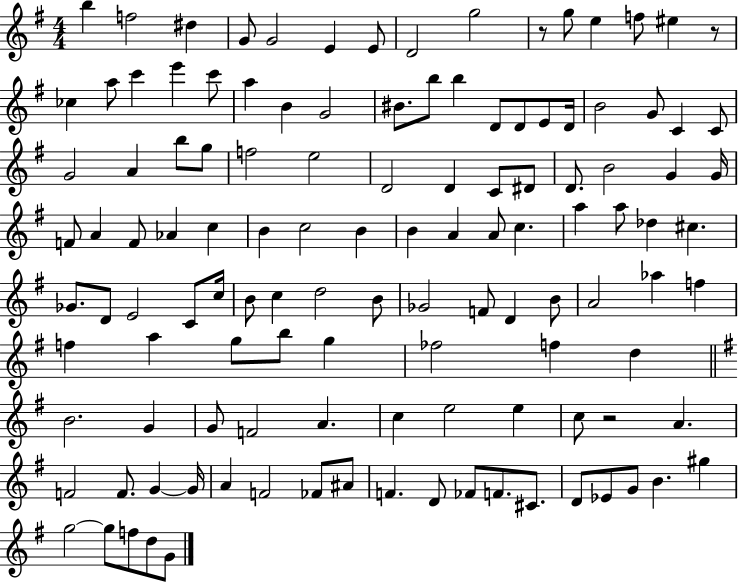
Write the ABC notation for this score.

X:1
T:
M:4/4
L:1/8
K:G
b2 =f4 ^d2 | G G4 E2 E | D4 g4 | z g e2 =f ^e2 z |
_c2 a =c'2 e'2 =c' | a2 B2 G4 | ^B3/2 =b =b2 D D E D/2 | B4 G C2 C |
G4 A2 b g | =f4 e4 | D4 D2 C ^D | D3/2 B4 G2 G/2 |
=F A2 =F _A2 c2 | B2 c4 B2 | B2 A2 A c3 | a2 a _d2 ^c3 |
_G3/2 D E4 C c/2 | B c2 d4 B | _G4 =F D2 B | A4 _a2 =f2 |
=f2 a2 g b g2 | _f4 =f2 d2 ||
K:G
B6 G2 | G =F4 A3 | c2 e4 e2 | c z4 A3 |
=F4 =F3/2 G2- G/2 | A2 =F4 _F ^A | =F3 D _F =F3/2 ^C3/2 | D _E G B3 ^g2 |
g4- g =f d G |]